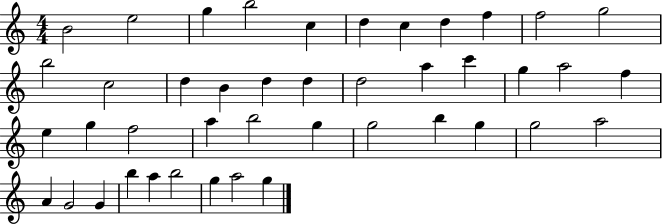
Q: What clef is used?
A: treble